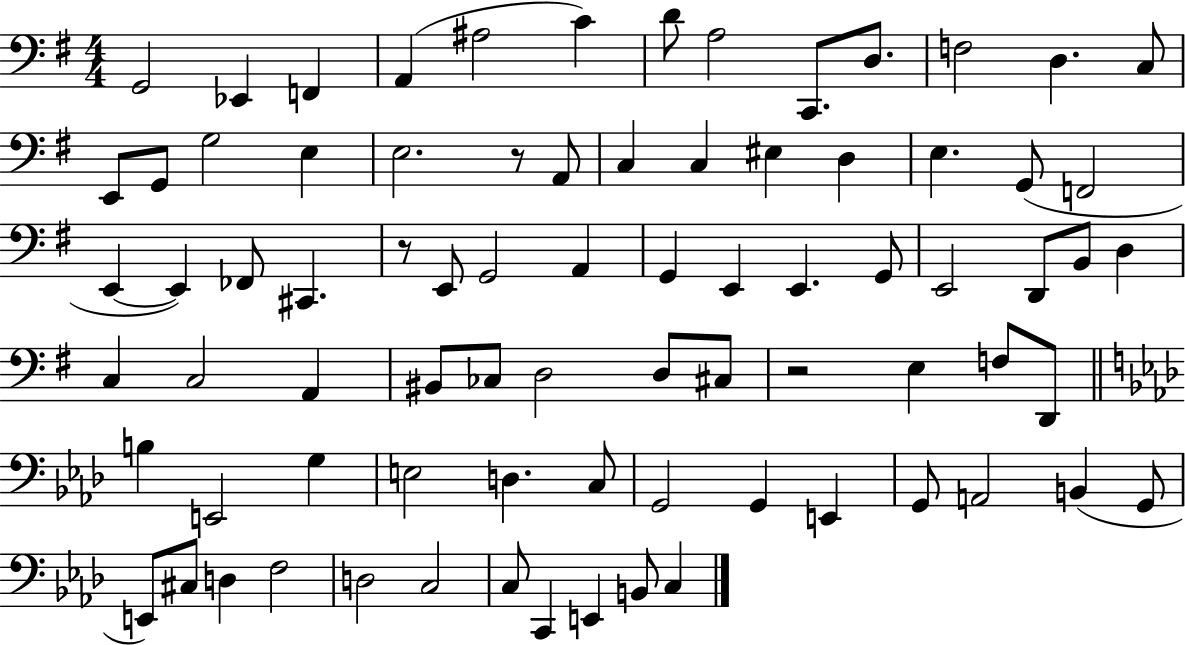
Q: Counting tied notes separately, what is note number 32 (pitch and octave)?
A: G2